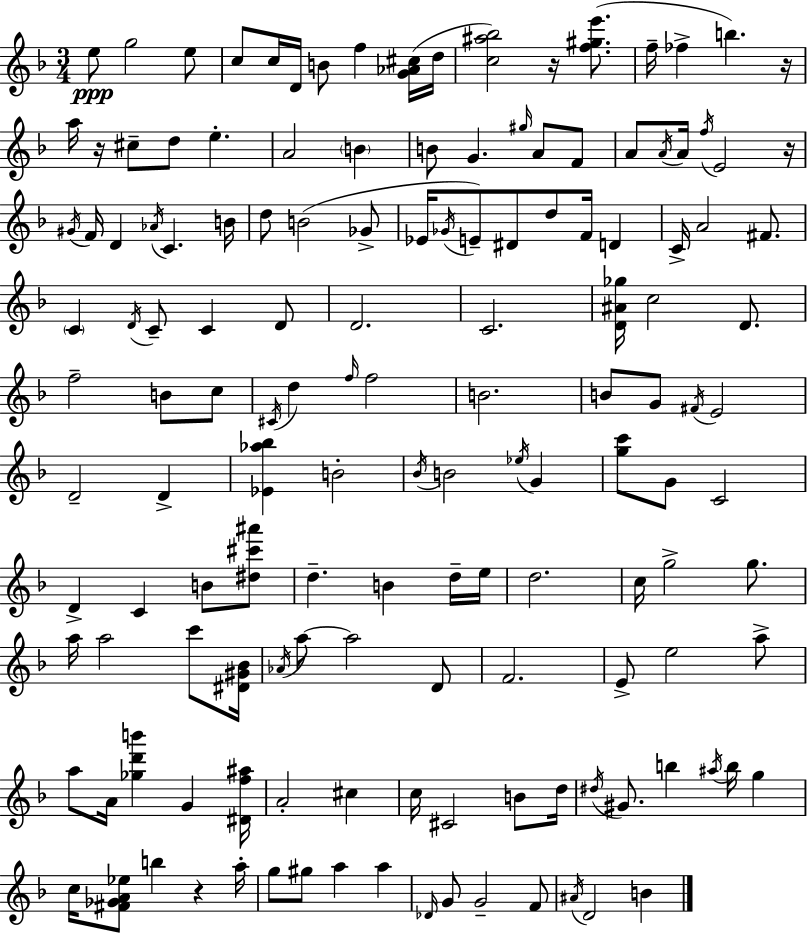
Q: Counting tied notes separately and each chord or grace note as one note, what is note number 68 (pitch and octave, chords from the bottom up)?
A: B4